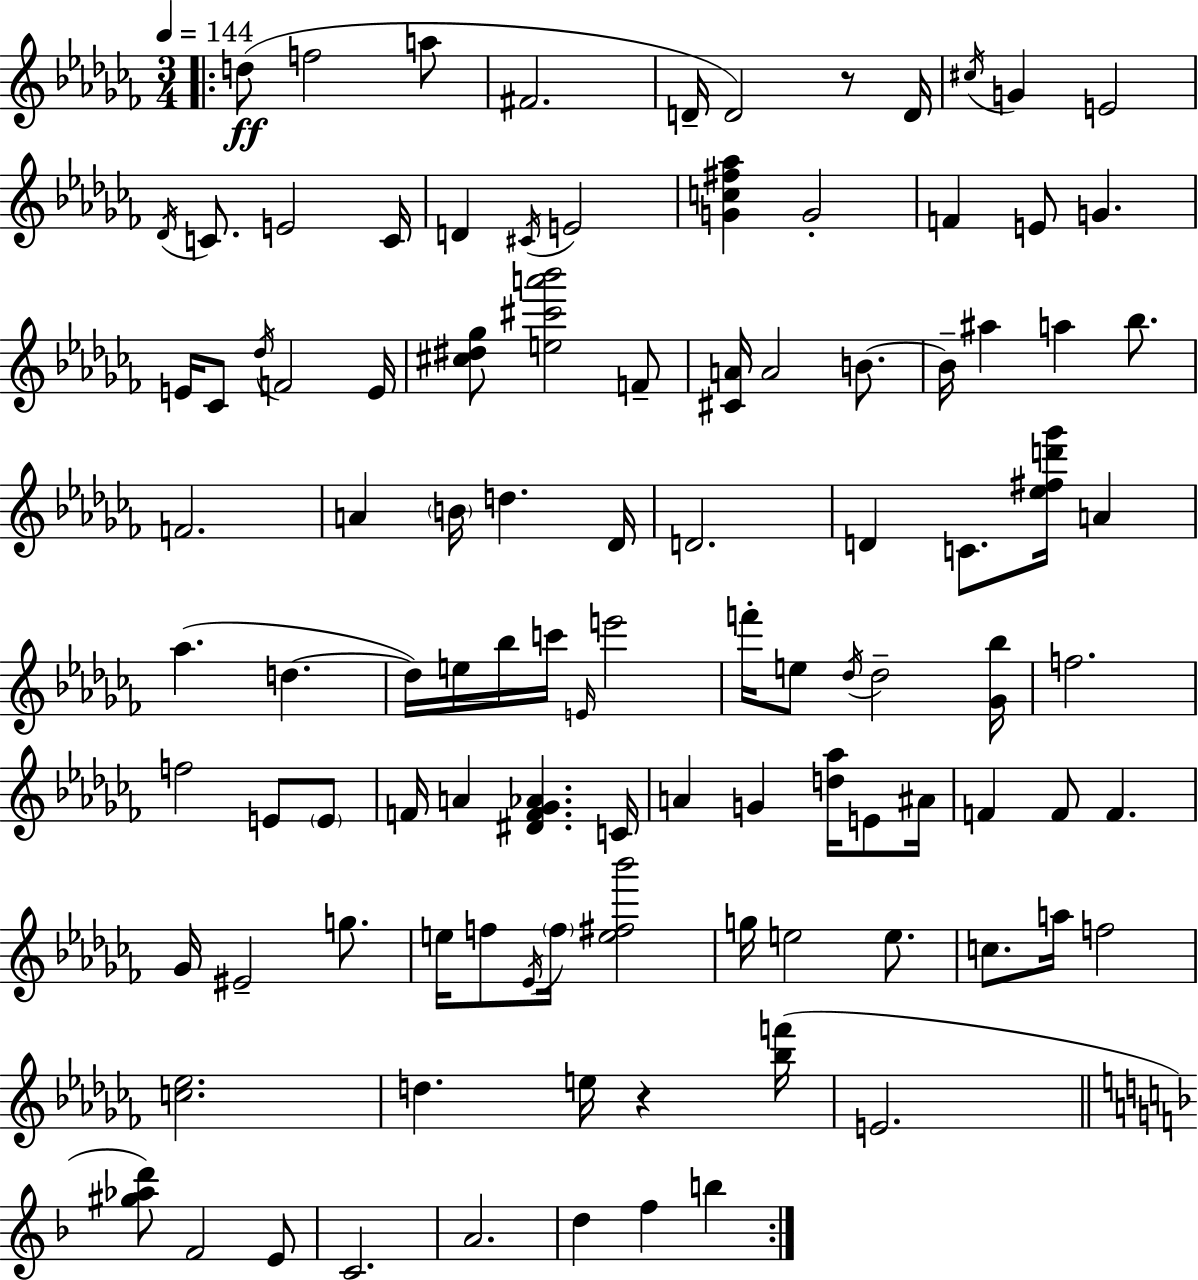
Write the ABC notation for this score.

X:1
T:
M:3/4
L:1/8
Q:1/4=144
K:Abm
|: (!ff!=d =f4 =a | ^F6 | !tenuto!=D/2 =D4) z =D/2 | {/^c/2} =G2 =E4 |
{/D/2} =C3/2 =E4 =C/2 | =D2 {/^C/2} =E4 | [=G=c^fa]2 .=G4 | =F2 =E =G3 |
=E/2 C {/d/2} =F4 =E/2 | [^c^dg] [=e^c'=a'b']4 !tenuto!=F | [^C=A]/2 =A4 =B3/2- | !tenuto!=B/2 ^a2 =a2 _b3/2 |
=F6 | =A2 =B/2 =d3 _D/2 | =D6 | =D2 =C3/2 [e^f=d'g']/2 =A2 |
(a3 =d3- | =d/2) =e/2 b/2 =c'/2 {=E/2} =e'4 | .=f'/2 =e {/d/2} !tenuto!d4 [Gb]/2 | =f6 |
=f4 =E =E | =F/2 =A2 [^D=FG_A]3 =C/2 | =A2 =G2 [=d_a]/2 =E ^A/2 | =F2 =F =F3 |
G/2 !tenuto!^E4 =g3/2 | =e/2 =f {/_E/2} =f/2 [=e^fb']4 | =g/2 =e4 =e3/2 | =c3/2 =a/2 =f4 |
[=ce]6 | =d3 =e/2 z2 ([b=f']/2 | =E6 ||
K:F
[^g_ad']) F4 E | C6 | A6 | d2 f2 =b2 :|